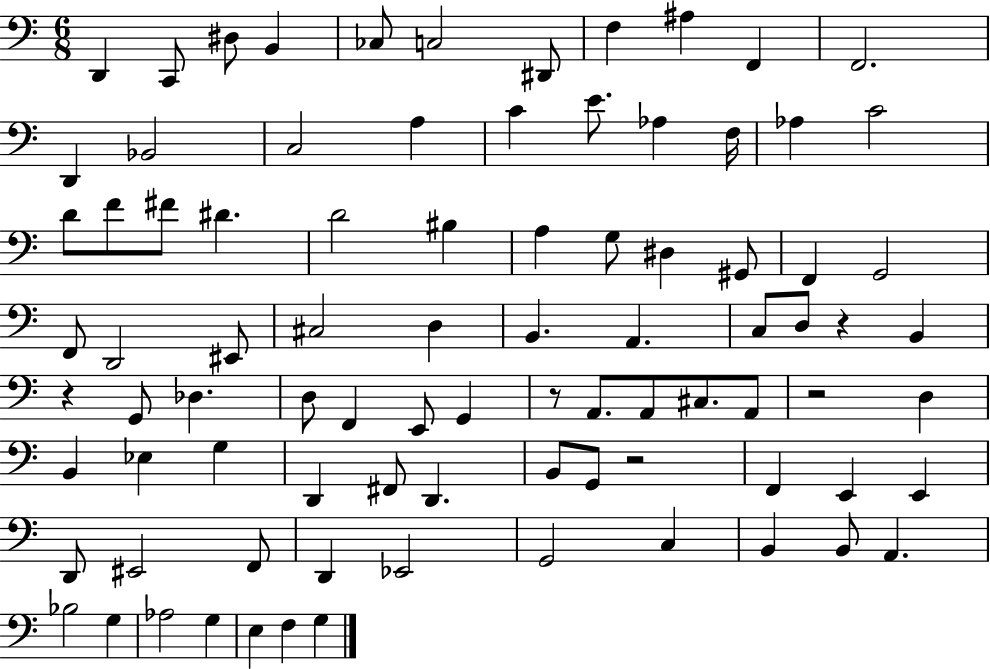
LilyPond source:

{
  \clef bass
  \numericTimeSignature
  \time 6/8
  \key c \major
  d,4 c,8 dis8 b,4 | ces8 c2 dis,8 | f4 ais4 f,4 | f,2. | \break d,4 bes,2 | c2 a4 | c'4 e'8. aes4 f16 | aes4 c'2 | \break d'8 f'8 fis'8 dis'4. | d'2 bis4 | a4 g8 dis4 gis,8 | f,4 g,2 | \break f,8 d,2 eis,8 | cis2 d4 | b,4. a,4. | c8 d8 r4 b,4 | \break r4 g,8 des4. | d8 f,4 e,8 g,4 | r8 a,8. a,8 cis8. a,8 | r2 d4 | \break b,4 ees4 g4 | d,4 fis,8 d,4. | b,8 g,8 r2 | f,4 e,4 e,4 | \break d,8 eis,2 f,8 | d,4 ees,2 | g,2 c4 | b,4 b,8 a,4. | \break bes2 g4 | aes2 g4 | e4 f4 g4 | \bar "|."
}